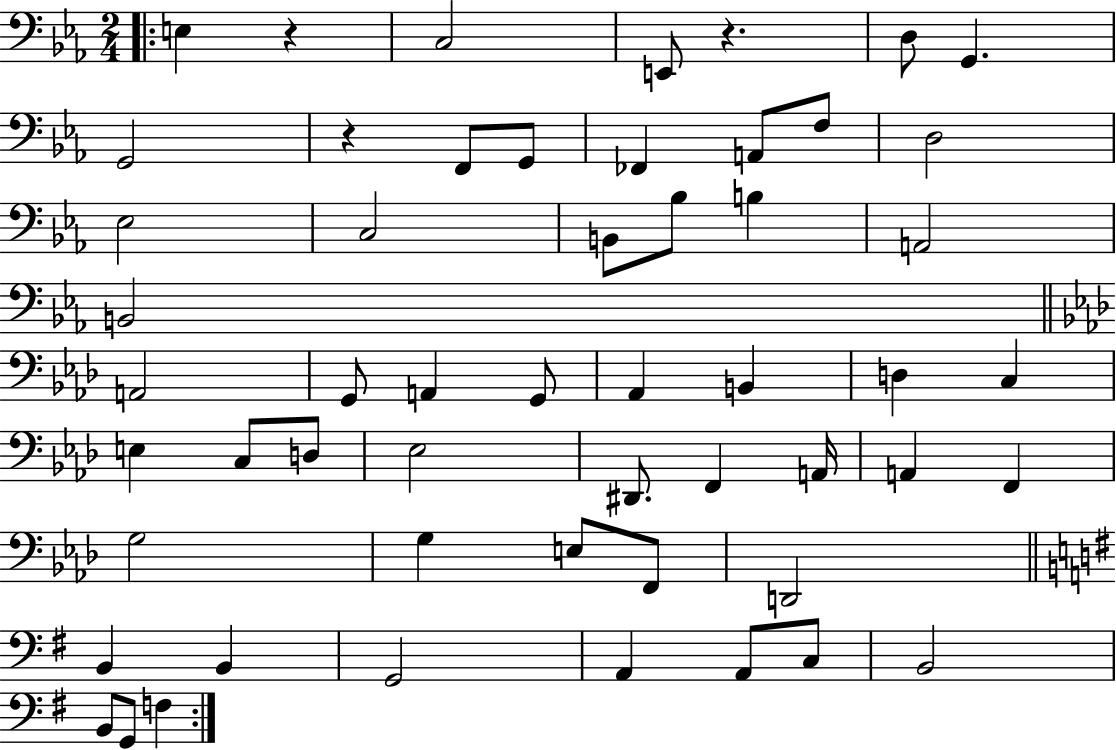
{
  \clef bass
  \numericTimeSignature
  \time 2/4
  \key ees \major
  \repeat volta 2 { \bar ".|:" e4 r4 | c2 | e,8 r4. | d8 g,4. | \break g,2 | r4 f,8 g,8 | fes,4 a,8 f8 | d2 | \break ees2 | c2 | b,8 bes8 b4 | a,2 | \break b,2 | \bar "||" \break \key f \minor a,2 | g,8 a,4 g,8 | aes,4 b,4 | d4 c4 | \break e4 c8 d8 | ees2 | dis,8. f,4 a,16 | a,4 f,4 | \break g2 | g4 e8 f,8 | d,2 | \bar "||" \break \key g \major b,4 b,4 | g,2 | a,4 a,8 c8 | b,2 | \break b,8 g,8 f4 | }
}